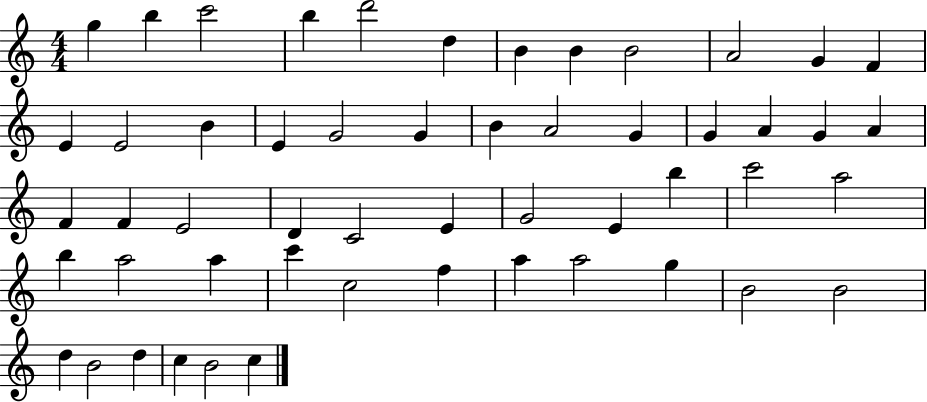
{
  \clef treble
  \numericTimeSignature
  \time 4/4
  \key c \major
  g''4 b''4 c'''2 | b''4 d'''2 d''4 | b'4 b'4 b'2 | a'2 g'4 f'4 | \break e'4 e'2 b'4 | e'4 g'2 g'4 | b'4 a'2 g'4 | g'4 a'4 g'4 a'4 | \break f'4 f'4 e'2 | d'4 c'2 e'4 | g'2 e'4 b''4 | c'''2 a''2 | \break b''4 a''2 a''4 | c'''4 c''2 f''4 | a''4 a''2 g''4 | b'2 b'2 | \break d''4 b'2 d''4 | c''4 b'2 c''4 | \bar "|."
}